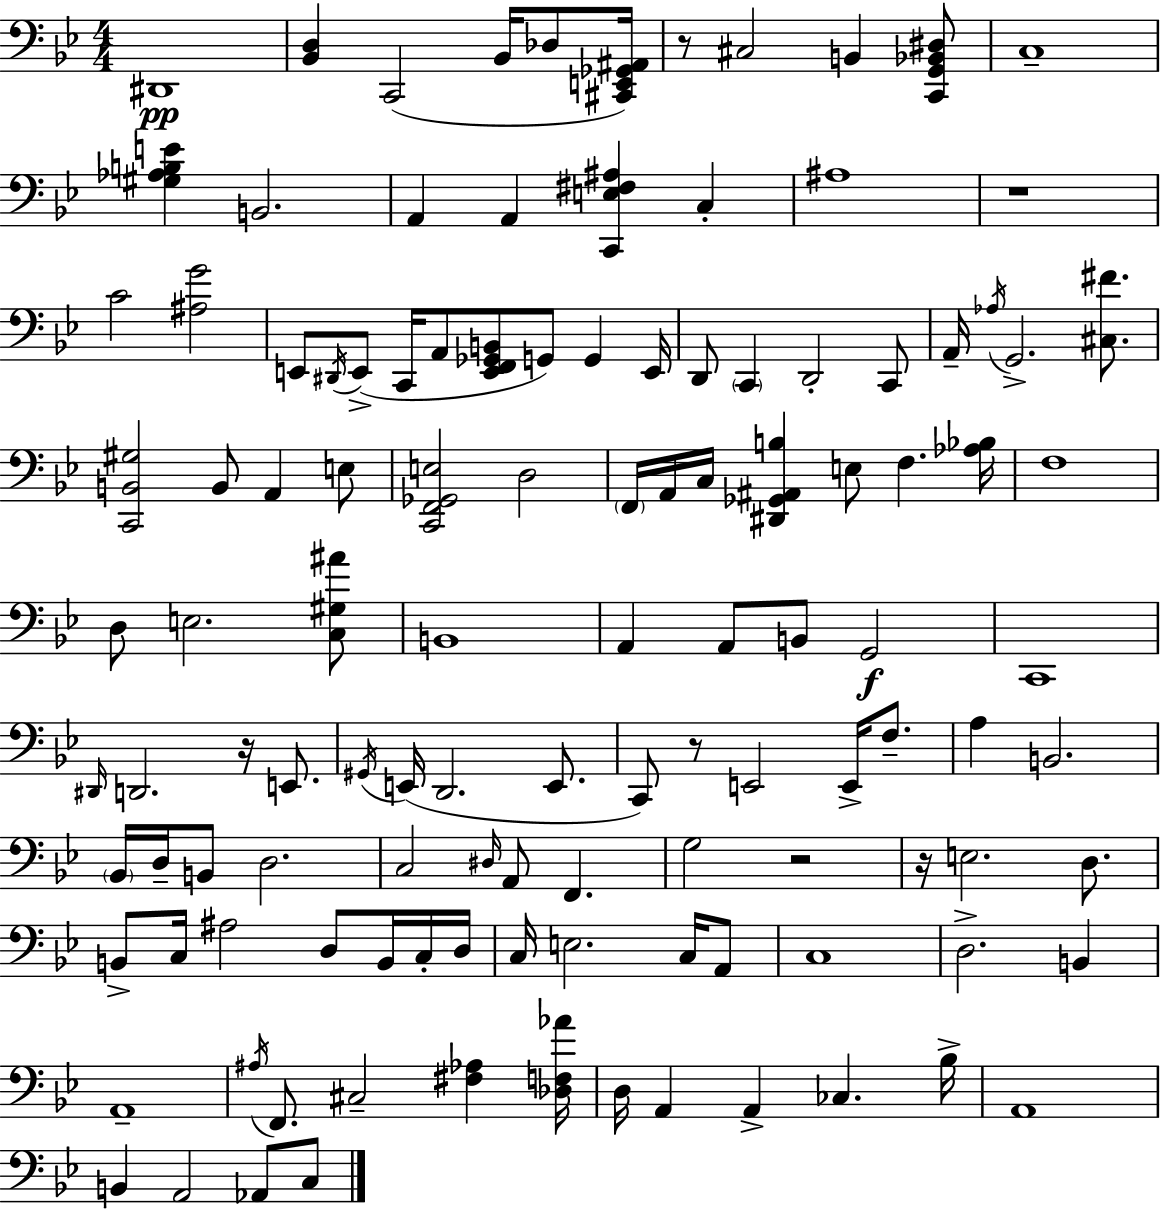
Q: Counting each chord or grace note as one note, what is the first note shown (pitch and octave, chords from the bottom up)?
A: D#2